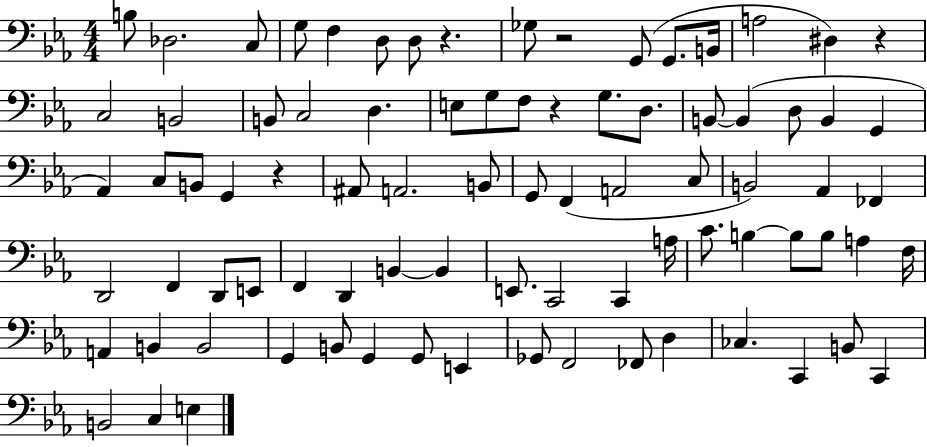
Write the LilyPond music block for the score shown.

{
  \clef bass
  \numericTimeSignature
  \time 4/4
  \key ees \major
  b8 des2. c8 | g8 f4 d8 d8 r4. | ges8 r2 g,8( g,8. b,16 | a2 dis4) r4 | \break c2 b,2 | b,8 c2 d4. | e8 g8 f8 r4 g8. d8. | b,8~ b,4( d8 b,4 g,4 | \break aes,4) c8 b,8 g,4 r4 | ais,8 a,2. b,8 | g,8 f,4( a,2 c8 | b,2) aes,4 fes,4 | \break d,2 f,4 d,8 e,8 | f,4 d,4 b,4~ b,4 | e,8. c,2 c,4 a16 | c'8. b4~ b8 b8 a4 f16 | \break a,4 b,4 b,2 | g,4 b,8 g,4 g,8 e,4 | ges,8 f,2 fes,8 d4 | ces4. c,4 b,8 c,4 | \break b,2 c4 e4 | \bar "|."
}